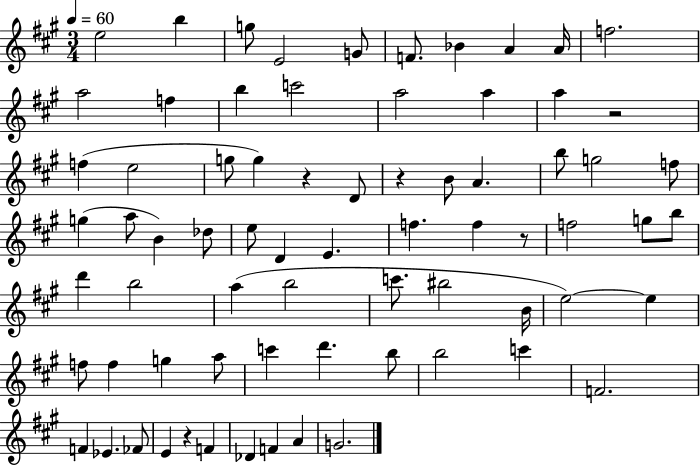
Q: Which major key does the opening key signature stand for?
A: A major